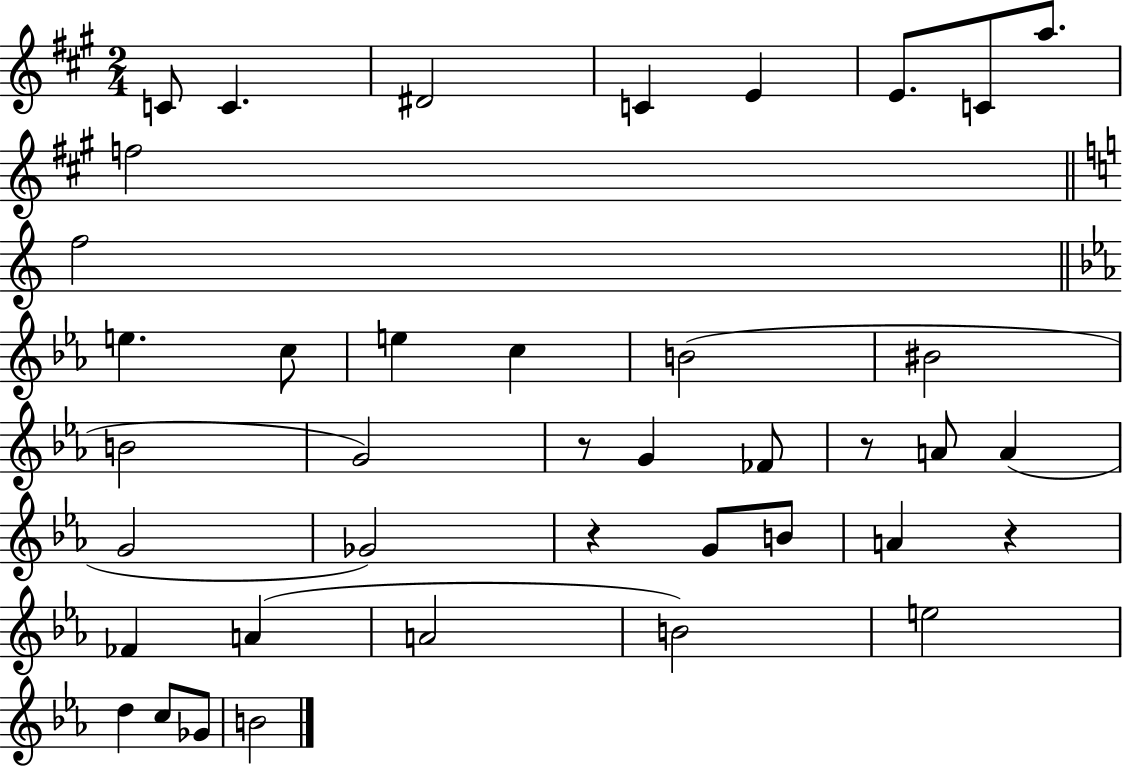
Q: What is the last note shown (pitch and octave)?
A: B4